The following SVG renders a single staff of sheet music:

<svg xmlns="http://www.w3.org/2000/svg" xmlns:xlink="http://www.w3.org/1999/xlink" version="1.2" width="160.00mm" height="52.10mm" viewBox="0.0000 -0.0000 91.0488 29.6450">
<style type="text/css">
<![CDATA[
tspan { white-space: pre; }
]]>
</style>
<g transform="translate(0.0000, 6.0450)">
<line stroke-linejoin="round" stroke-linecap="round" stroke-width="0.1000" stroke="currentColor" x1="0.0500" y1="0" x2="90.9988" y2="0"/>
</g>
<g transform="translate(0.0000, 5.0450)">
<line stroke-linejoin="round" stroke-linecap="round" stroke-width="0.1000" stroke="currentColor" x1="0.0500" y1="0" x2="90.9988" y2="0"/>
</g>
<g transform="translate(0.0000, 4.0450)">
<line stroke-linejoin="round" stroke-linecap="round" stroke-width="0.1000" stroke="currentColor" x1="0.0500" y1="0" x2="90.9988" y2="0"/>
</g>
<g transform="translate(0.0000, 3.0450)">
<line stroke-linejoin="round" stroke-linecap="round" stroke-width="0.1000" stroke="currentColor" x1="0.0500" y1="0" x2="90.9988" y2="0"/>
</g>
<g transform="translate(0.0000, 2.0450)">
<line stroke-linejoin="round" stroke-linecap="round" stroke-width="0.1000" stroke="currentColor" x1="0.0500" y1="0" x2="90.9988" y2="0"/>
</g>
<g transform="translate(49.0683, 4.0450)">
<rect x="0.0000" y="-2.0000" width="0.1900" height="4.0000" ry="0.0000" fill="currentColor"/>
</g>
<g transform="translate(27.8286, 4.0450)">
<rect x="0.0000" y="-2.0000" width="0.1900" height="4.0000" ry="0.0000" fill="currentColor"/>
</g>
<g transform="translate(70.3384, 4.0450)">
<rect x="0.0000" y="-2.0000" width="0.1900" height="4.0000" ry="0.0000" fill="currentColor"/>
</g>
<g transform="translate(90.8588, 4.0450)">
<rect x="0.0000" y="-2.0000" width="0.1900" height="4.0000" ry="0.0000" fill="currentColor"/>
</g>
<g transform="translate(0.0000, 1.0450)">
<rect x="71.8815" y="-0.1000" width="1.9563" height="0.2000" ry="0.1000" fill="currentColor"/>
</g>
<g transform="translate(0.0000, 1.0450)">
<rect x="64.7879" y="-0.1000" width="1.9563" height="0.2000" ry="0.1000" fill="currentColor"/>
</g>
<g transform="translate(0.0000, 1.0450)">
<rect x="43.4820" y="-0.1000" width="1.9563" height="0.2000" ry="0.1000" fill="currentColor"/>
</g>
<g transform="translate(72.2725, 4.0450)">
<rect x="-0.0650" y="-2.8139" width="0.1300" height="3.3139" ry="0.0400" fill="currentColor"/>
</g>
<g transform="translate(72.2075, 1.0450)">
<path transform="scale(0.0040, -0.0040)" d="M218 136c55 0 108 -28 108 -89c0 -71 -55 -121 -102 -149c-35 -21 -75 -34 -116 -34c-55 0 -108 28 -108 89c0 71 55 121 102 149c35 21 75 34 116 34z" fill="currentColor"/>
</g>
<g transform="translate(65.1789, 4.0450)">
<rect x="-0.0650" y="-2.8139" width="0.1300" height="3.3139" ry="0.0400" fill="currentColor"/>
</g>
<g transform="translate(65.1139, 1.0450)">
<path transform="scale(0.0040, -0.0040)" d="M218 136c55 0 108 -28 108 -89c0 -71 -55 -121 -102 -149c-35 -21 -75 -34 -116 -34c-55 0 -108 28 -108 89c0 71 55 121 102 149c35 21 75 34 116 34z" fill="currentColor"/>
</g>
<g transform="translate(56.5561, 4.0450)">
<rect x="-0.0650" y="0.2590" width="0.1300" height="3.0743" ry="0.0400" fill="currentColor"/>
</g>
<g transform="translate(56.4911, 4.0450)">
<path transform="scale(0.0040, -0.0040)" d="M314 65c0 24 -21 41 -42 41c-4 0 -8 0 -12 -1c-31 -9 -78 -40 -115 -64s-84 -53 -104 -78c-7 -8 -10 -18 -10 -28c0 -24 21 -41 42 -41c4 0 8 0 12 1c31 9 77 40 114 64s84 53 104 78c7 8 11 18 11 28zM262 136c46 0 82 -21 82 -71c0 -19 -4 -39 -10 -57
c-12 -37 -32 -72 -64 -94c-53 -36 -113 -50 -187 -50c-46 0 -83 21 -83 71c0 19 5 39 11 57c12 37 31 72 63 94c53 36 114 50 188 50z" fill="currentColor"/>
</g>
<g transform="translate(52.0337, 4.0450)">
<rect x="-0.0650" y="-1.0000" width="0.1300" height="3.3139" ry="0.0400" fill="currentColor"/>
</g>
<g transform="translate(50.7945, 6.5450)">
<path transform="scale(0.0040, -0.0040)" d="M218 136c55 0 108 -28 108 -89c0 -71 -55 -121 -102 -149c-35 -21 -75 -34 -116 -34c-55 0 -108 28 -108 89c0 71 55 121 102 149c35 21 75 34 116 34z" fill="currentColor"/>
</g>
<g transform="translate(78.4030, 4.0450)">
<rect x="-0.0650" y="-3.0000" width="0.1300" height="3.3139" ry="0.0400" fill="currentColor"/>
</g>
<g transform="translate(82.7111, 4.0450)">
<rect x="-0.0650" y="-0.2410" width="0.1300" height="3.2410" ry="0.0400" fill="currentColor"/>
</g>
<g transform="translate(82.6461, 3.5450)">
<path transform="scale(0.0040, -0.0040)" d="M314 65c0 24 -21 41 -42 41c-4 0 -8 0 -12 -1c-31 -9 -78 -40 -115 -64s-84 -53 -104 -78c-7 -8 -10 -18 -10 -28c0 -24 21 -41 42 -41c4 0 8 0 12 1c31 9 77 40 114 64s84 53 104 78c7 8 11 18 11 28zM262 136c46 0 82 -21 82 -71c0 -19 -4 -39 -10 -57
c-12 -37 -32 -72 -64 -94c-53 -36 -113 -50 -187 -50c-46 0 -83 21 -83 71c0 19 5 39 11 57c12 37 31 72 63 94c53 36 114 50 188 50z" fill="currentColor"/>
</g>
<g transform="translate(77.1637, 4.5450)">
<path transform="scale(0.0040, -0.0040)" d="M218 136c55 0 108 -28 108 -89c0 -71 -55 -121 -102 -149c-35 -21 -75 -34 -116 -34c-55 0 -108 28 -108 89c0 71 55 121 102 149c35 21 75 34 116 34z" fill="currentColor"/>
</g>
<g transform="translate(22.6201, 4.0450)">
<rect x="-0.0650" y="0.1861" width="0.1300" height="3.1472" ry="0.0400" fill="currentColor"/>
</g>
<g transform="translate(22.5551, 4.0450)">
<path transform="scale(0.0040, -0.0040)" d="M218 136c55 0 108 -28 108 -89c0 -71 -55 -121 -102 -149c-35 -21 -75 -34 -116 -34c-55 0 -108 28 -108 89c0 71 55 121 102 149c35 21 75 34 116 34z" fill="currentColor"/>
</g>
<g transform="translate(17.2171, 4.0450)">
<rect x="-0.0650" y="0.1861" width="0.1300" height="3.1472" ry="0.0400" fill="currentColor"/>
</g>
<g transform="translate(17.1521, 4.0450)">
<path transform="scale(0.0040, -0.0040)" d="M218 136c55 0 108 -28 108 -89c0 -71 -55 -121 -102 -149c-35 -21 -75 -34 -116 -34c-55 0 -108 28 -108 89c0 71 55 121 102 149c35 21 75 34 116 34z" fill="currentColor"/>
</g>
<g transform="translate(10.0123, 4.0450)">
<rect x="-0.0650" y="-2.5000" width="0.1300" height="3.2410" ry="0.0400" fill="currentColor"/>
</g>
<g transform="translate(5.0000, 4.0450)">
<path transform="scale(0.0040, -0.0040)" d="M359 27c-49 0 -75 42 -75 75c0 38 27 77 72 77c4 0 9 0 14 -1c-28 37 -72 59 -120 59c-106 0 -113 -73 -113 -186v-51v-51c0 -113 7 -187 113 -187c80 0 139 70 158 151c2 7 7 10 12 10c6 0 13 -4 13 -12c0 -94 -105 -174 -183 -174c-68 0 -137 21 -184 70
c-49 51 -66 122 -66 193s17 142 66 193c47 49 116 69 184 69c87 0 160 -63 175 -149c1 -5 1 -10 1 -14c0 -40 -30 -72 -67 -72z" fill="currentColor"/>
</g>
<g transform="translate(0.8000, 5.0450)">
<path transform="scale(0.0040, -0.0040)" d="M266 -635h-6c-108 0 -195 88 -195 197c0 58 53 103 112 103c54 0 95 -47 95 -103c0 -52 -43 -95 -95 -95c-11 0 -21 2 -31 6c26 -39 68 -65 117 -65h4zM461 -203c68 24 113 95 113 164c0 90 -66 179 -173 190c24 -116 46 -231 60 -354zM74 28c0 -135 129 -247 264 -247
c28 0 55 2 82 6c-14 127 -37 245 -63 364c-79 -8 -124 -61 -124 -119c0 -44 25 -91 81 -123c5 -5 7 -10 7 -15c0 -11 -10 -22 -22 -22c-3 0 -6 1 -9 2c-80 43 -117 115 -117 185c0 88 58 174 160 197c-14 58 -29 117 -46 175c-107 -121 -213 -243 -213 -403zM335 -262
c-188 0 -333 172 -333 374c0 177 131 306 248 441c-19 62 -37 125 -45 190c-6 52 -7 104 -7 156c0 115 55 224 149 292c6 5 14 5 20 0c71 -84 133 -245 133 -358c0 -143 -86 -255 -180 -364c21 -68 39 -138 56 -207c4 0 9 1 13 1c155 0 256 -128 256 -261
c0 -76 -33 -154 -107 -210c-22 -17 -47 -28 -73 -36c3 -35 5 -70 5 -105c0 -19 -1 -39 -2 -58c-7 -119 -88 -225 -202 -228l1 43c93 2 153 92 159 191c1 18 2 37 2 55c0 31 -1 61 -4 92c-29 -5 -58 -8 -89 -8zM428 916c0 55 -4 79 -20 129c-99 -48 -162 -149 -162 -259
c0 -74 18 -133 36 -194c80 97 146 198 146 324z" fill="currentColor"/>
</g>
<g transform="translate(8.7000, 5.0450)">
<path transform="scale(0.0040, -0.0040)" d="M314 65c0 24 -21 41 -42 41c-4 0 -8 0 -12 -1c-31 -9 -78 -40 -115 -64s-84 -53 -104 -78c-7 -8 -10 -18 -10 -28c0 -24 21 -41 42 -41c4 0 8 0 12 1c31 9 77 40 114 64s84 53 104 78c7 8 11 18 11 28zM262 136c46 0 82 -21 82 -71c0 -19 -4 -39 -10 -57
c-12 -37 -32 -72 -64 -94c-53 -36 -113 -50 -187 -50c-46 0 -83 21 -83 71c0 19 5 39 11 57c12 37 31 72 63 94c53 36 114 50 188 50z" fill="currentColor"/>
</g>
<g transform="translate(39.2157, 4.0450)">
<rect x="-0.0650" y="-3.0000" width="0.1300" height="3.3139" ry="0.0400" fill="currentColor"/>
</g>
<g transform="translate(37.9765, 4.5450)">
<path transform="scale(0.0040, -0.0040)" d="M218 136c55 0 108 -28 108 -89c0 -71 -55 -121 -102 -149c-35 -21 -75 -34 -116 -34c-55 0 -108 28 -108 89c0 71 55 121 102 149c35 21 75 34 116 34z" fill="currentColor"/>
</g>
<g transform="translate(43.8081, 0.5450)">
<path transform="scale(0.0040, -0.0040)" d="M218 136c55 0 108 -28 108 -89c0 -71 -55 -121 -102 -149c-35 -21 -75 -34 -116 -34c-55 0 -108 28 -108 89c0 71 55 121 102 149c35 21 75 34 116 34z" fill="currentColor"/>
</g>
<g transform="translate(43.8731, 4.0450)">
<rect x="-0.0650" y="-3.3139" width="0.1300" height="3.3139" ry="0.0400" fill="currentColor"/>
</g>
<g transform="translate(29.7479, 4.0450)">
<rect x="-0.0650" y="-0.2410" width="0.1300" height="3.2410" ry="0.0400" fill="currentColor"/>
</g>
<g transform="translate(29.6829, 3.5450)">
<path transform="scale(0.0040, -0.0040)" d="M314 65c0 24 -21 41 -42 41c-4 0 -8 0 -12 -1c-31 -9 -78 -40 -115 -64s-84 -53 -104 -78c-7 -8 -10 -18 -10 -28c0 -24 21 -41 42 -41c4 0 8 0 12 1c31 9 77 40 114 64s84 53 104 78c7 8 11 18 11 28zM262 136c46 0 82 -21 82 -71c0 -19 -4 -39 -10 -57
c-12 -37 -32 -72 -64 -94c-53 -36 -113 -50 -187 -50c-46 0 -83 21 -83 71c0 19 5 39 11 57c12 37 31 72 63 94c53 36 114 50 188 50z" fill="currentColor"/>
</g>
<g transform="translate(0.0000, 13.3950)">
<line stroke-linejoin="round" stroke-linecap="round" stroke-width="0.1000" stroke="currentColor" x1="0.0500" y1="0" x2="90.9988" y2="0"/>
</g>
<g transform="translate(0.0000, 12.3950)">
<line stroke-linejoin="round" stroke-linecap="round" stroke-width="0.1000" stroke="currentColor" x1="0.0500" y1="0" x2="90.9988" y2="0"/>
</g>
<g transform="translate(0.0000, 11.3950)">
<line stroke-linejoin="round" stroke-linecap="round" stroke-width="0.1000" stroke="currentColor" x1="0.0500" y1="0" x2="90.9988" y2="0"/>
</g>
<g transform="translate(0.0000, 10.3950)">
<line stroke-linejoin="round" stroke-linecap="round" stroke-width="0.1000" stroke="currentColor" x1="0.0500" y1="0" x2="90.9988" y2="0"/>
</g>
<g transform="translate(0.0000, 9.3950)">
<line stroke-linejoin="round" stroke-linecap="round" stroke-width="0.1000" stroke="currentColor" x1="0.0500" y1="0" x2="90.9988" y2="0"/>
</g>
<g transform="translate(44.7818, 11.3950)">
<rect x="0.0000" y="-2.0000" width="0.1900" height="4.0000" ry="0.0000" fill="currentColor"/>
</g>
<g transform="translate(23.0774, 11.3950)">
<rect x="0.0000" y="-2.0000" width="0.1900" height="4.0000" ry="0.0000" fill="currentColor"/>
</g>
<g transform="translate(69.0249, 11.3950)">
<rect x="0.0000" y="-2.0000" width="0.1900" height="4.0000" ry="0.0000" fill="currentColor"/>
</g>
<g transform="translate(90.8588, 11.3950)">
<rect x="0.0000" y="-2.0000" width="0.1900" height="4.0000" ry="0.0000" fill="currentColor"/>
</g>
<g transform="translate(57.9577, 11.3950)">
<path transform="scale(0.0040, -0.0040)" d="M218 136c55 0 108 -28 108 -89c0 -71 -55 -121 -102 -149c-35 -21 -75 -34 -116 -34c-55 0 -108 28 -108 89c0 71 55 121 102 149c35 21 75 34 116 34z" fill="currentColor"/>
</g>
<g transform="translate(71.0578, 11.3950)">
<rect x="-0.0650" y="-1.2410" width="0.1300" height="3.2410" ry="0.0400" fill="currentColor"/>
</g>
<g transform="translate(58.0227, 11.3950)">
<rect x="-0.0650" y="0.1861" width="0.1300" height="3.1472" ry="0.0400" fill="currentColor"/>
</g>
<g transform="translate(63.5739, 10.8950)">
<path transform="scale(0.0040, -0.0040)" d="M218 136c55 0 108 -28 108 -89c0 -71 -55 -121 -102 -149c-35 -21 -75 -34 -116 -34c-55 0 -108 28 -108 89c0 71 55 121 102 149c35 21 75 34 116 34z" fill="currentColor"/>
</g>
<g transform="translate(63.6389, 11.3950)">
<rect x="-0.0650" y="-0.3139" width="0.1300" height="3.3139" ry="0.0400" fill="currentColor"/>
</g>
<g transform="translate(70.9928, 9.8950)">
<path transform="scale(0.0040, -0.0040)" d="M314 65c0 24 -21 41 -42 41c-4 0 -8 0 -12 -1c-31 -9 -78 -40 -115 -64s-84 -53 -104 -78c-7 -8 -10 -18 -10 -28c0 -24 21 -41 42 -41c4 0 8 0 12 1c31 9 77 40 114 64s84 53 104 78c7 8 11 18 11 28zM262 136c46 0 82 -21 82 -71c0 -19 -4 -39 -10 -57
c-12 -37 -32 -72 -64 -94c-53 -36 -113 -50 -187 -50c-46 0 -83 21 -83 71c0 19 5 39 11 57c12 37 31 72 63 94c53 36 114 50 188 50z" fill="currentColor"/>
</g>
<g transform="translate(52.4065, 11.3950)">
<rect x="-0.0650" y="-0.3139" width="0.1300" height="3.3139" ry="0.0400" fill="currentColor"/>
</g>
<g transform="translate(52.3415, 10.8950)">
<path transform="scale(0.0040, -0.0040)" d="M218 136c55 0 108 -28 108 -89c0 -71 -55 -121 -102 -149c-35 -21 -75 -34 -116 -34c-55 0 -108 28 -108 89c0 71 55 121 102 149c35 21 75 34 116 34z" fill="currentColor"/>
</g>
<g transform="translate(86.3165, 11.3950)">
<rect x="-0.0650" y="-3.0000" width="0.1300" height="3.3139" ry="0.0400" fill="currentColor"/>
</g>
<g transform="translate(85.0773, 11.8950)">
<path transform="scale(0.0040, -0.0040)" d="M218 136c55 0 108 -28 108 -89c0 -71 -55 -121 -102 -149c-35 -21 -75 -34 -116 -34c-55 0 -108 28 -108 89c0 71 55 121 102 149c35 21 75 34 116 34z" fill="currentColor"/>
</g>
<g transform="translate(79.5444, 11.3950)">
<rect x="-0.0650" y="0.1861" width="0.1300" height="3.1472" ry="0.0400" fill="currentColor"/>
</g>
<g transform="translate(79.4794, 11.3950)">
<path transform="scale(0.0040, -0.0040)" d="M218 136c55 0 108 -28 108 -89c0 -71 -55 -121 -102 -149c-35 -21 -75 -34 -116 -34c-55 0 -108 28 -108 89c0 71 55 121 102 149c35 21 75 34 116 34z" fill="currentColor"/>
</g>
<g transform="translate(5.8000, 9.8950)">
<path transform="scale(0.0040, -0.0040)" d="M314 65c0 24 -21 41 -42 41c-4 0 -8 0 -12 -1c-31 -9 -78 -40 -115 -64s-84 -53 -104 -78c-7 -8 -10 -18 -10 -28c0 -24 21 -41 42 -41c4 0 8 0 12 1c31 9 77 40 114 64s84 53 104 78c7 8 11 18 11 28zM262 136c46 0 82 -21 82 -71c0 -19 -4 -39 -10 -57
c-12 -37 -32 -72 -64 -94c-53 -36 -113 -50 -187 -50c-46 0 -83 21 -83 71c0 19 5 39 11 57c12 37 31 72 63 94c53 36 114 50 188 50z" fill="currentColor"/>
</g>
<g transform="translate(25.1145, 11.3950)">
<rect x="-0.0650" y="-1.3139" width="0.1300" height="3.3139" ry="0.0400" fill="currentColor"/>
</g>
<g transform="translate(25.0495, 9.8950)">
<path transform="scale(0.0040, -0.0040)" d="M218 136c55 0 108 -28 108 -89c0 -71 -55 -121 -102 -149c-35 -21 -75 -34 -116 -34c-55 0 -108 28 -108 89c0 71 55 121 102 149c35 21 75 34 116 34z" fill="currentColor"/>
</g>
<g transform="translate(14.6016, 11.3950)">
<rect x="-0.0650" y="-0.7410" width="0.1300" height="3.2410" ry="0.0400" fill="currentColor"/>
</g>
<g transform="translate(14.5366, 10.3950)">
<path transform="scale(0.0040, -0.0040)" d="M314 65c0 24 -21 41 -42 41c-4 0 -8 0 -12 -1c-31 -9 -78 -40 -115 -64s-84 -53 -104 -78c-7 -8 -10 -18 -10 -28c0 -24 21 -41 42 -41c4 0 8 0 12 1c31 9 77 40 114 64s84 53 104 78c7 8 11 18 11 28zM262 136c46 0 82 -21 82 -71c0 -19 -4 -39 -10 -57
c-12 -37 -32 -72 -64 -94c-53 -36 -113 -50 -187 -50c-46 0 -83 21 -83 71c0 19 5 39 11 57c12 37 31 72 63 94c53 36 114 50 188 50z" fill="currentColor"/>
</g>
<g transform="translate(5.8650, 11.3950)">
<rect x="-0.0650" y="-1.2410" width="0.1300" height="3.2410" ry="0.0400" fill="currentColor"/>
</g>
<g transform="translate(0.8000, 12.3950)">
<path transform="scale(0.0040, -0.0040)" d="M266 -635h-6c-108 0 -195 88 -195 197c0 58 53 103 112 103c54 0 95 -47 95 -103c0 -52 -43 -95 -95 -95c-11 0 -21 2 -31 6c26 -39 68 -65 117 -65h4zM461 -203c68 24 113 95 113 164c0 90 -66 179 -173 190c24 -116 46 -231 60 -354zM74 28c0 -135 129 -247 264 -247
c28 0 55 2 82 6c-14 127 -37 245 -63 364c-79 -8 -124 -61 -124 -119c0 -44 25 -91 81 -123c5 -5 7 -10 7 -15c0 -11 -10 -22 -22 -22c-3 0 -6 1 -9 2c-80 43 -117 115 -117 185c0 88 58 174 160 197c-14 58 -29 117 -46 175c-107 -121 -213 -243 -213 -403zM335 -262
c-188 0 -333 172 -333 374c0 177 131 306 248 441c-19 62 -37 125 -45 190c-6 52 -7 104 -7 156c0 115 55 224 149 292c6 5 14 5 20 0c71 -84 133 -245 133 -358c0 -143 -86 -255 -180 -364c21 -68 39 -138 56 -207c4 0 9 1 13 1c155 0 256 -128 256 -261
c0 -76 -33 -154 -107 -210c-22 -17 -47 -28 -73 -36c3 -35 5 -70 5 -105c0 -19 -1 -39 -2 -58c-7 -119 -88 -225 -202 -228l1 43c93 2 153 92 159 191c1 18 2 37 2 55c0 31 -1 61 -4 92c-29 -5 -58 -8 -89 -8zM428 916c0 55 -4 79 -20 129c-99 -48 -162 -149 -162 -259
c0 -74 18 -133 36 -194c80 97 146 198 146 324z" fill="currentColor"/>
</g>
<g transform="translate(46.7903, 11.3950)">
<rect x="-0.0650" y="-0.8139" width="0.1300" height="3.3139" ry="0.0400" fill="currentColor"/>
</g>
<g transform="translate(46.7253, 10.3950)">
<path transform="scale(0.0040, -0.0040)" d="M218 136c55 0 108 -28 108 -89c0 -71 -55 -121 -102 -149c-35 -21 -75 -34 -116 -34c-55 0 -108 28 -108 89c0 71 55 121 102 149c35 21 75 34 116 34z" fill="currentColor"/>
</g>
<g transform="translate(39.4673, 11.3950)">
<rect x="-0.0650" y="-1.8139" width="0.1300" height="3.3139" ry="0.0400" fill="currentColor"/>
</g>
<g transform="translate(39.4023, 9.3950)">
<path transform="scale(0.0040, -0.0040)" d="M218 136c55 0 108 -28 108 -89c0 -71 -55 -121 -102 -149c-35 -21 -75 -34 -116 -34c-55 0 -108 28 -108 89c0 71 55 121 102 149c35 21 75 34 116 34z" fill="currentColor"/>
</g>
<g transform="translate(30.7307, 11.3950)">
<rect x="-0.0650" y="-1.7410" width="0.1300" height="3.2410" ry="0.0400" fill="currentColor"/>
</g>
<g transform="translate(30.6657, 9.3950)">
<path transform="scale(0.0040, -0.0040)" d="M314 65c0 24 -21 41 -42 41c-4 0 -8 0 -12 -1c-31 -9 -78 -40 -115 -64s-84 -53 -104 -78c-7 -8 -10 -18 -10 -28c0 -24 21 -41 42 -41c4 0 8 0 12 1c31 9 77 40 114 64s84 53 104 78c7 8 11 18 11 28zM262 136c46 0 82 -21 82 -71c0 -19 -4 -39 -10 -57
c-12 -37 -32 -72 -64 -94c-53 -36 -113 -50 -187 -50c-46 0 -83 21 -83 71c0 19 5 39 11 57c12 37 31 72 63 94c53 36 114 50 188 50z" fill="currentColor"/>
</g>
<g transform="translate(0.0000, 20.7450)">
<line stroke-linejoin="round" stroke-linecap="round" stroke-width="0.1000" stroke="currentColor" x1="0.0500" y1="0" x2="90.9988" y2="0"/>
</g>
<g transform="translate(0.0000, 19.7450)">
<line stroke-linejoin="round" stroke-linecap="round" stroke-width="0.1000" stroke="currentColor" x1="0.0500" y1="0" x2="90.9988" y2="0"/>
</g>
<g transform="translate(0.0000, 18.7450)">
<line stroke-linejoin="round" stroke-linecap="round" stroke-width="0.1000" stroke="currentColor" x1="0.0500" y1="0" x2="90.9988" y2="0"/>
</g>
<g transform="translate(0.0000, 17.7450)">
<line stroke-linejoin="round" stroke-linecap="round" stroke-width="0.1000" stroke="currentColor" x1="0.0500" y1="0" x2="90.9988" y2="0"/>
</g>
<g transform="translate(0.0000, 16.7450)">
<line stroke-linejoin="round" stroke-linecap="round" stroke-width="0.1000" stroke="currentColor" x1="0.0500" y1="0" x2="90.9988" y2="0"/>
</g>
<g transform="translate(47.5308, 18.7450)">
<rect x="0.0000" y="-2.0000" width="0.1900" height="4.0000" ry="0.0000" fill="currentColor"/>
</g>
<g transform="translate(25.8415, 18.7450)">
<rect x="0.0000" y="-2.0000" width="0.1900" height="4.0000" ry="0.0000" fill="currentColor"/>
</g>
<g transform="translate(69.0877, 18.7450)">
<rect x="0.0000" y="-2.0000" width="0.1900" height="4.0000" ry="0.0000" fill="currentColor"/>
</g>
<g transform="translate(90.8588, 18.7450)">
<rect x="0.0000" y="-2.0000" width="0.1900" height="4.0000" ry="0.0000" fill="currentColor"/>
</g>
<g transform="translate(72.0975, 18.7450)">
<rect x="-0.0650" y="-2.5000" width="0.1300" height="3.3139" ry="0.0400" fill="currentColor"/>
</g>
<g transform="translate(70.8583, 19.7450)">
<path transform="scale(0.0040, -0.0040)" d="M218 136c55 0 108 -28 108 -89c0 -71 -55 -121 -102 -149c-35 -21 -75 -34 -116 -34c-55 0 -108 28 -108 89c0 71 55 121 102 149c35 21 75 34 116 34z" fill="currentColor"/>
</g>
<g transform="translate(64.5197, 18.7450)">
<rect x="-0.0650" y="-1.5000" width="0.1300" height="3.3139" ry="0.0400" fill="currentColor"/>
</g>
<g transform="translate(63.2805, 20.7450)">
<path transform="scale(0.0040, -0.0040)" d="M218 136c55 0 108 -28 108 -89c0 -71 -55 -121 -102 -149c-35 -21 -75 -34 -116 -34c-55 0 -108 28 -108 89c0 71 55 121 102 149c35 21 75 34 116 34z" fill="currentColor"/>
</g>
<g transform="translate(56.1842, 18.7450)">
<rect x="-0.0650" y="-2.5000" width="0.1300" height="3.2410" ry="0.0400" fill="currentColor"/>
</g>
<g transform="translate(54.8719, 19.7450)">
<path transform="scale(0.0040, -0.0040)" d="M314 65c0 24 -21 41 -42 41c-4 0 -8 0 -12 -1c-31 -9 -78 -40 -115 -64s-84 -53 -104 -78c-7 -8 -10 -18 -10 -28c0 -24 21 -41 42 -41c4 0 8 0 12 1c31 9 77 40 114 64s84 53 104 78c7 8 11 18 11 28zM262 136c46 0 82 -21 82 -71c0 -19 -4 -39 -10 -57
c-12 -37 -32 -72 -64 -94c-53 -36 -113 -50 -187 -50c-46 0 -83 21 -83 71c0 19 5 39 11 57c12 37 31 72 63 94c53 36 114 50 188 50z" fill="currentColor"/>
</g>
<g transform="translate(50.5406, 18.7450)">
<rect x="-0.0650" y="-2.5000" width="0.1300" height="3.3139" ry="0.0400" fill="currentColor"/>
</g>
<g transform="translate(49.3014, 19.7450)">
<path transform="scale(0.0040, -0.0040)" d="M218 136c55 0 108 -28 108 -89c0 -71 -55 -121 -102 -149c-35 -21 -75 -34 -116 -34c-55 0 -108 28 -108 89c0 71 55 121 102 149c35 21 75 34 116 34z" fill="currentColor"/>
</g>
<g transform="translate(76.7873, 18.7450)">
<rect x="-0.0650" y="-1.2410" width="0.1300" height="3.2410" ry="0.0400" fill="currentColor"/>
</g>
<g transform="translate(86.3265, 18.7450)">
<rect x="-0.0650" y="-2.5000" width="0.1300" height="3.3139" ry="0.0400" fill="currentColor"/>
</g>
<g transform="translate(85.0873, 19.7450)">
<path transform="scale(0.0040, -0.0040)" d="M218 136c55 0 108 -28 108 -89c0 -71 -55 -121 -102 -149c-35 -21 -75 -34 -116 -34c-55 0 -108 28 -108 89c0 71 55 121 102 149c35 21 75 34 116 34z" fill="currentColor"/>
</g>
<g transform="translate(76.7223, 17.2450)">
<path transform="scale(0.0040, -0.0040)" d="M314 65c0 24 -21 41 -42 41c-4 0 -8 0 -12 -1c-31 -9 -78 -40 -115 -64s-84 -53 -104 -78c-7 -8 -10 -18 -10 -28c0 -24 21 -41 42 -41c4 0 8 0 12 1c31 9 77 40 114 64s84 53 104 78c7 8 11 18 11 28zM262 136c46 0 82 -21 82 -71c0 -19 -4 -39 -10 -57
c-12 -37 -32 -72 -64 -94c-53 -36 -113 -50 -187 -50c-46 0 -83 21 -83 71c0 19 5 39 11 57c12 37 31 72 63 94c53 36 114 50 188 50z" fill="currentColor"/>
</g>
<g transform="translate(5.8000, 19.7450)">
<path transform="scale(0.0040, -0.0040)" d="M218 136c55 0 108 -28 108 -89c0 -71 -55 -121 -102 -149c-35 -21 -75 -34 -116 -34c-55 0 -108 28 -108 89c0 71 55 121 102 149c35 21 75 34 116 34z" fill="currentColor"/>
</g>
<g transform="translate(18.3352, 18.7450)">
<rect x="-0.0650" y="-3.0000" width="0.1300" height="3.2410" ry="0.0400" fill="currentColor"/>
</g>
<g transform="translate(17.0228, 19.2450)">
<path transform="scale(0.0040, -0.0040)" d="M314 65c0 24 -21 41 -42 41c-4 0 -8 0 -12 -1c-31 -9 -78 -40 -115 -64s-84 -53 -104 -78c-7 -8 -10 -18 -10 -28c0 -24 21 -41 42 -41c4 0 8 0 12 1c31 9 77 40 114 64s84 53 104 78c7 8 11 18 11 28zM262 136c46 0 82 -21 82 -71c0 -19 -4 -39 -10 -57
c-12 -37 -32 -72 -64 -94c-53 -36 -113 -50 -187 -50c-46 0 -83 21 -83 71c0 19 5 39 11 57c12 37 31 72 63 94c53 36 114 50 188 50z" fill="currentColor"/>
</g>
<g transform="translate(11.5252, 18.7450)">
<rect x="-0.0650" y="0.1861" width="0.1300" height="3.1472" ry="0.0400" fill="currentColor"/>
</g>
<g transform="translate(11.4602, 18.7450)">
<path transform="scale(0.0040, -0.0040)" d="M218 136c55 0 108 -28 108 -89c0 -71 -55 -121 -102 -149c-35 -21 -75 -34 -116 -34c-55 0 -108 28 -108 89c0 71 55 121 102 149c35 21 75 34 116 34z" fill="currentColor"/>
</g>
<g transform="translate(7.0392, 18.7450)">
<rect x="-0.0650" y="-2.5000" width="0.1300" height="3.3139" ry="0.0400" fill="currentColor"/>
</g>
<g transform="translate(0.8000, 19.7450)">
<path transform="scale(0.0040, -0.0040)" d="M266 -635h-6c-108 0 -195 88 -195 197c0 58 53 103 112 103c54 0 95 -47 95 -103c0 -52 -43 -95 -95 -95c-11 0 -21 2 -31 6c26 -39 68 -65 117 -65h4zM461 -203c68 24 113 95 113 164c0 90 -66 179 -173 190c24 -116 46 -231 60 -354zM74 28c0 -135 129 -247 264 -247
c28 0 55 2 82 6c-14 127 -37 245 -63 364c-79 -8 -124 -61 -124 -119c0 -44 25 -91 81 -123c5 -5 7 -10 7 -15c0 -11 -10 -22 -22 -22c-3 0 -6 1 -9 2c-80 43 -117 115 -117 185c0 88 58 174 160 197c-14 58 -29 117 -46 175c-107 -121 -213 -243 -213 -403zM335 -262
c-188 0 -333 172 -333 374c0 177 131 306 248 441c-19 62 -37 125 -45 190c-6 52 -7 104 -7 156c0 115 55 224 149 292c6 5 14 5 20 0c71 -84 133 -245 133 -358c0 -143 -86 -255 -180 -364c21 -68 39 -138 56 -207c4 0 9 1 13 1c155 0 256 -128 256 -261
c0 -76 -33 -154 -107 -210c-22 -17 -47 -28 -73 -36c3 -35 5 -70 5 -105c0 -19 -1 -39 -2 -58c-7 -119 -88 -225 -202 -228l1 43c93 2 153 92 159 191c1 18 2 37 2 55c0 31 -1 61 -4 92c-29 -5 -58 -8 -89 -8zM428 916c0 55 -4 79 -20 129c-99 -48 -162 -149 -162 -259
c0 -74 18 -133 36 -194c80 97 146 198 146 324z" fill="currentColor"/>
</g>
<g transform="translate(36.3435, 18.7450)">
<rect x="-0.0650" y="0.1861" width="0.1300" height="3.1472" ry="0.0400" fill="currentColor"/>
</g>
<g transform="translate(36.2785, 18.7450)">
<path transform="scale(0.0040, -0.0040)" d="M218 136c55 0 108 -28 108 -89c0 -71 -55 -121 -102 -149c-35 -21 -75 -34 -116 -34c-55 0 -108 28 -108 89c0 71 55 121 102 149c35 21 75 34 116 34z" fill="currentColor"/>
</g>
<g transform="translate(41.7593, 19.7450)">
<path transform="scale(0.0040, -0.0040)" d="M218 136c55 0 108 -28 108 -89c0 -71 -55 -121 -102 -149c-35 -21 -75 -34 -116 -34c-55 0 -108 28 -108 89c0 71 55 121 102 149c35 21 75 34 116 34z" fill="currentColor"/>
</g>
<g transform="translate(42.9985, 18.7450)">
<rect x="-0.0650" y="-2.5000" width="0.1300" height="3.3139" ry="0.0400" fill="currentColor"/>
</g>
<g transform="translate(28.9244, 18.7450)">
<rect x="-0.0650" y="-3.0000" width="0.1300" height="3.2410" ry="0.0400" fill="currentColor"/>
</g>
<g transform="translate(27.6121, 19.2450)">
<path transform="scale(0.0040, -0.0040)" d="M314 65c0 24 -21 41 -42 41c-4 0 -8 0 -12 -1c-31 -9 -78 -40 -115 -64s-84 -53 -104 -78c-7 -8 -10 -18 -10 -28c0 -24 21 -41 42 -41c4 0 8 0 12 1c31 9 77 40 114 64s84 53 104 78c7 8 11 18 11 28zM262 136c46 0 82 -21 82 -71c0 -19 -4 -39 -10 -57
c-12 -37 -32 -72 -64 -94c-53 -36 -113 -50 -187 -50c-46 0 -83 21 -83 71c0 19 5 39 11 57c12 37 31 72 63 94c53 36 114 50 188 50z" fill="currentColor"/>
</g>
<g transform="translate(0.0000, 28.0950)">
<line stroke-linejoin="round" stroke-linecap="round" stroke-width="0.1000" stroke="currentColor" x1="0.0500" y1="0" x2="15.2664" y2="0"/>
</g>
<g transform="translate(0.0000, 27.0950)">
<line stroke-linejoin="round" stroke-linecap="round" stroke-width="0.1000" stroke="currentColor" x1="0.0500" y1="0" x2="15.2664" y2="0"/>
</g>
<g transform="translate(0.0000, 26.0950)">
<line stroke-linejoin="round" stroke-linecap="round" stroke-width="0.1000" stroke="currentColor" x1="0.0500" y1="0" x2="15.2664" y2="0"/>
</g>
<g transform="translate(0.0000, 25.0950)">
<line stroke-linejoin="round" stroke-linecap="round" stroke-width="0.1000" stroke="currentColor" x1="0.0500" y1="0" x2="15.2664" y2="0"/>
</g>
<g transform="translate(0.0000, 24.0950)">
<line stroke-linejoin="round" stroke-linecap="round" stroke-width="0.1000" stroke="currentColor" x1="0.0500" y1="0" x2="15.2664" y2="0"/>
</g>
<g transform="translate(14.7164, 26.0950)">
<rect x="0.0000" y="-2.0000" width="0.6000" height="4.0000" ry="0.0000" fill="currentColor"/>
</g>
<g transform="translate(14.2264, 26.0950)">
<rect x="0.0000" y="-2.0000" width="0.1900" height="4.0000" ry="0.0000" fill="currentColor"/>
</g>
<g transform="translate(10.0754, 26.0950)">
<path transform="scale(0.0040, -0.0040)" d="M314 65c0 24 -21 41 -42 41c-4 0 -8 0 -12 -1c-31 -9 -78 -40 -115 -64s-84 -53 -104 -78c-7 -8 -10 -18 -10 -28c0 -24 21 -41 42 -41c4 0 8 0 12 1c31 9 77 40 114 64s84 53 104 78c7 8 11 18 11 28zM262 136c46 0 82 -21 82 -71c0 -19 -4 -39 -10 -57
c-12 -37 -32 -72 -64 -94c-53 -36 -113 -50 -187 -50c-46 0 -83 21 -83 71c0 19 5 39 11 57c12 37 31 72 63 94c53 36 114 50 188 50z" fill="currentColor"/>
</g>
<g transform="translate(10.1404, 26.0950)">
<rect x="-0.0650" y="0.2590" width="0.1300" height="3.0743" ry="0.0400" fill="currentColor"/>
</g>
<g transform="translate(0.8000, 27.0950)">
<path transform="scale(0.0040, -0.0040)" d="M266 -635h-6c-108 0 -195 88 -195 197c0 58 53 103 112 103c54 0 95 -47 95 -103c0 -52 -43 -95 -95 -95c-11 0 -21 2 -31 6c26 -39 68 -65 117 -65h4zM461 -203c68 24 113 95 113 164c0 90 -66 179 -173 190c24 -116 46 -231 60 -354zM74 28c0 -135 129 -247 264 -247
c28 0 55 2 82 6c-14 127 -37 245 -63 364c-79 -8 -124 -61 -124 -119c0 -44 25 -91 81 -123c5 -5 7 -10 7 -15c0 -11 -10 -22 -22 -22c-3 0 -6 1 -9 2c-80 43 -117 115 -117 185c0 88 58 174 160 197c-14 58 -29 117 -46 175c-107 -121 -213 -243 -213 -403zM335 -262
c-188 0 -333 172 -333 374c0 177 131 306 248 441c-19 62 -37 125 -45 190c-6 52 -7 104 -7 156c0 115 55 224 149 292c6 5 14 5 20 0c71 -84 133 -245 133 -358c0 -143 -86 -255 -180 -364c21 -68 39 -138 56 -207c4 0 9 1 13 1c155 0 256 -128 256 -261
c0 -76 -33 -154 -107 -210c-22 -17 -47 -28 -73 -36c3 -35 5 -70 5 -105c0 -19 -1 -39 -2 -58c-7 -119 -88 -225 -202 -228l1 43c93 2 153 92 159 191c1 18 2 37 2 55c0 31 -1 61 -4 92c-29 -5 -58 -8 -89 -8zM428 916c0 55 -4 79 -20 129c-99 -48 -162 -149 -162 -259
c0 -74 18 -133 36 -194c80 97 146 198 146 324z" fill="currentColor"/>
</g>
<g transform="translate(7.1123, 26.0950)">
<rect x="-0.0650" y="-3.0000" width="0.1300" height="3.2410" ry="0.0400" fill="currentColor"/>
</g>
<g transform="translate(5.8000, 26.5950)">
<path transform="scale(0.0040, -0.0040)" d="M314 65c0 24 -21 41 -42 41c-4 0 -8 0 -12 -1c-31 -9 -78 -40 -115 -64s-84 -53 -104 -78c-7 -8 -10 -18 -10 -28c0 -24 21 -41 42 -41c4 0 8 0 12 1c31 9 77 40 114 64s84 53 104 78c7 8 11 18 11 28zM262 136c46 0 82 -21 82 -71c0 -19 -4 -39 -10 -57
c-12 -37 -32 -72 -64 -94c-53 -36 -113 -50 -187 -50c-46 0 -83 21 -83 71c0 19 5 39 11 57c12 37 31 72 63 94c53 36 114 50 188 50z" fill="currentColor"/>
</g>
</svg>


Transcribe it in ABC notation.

X:1
T:
M:C
L:1/8
K:C
G4 B2 B2 | c4 A2 b2 | D2 B4 a2 | a2 A2 c4 |
e4 d4 | e2 f4 f2 | d2 c2 B2 c2 | e4 B2 A2 |
G2 B2 A4 | A4 B2 G2 | G2 G4 E2 | G2 e4 G2 |
A4 B4 |]